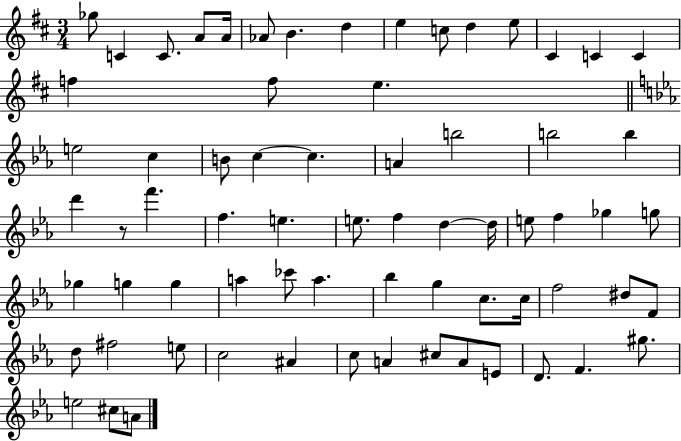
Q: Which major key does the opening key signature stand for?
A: D major